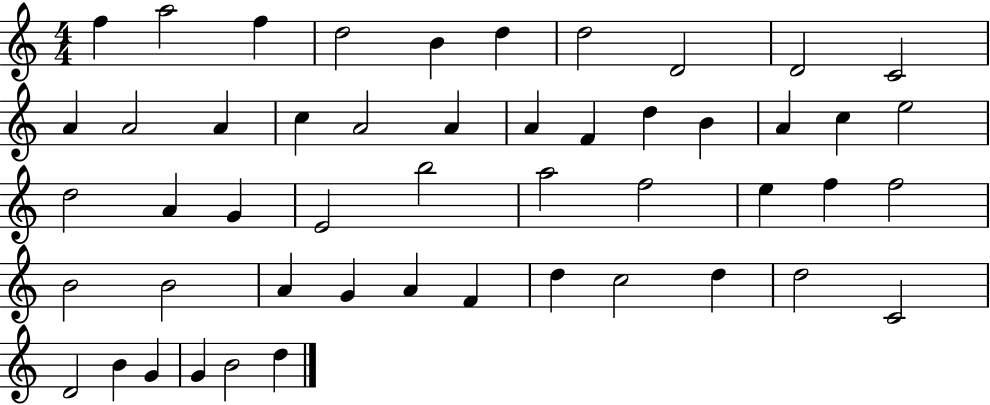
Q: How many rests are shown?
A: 0